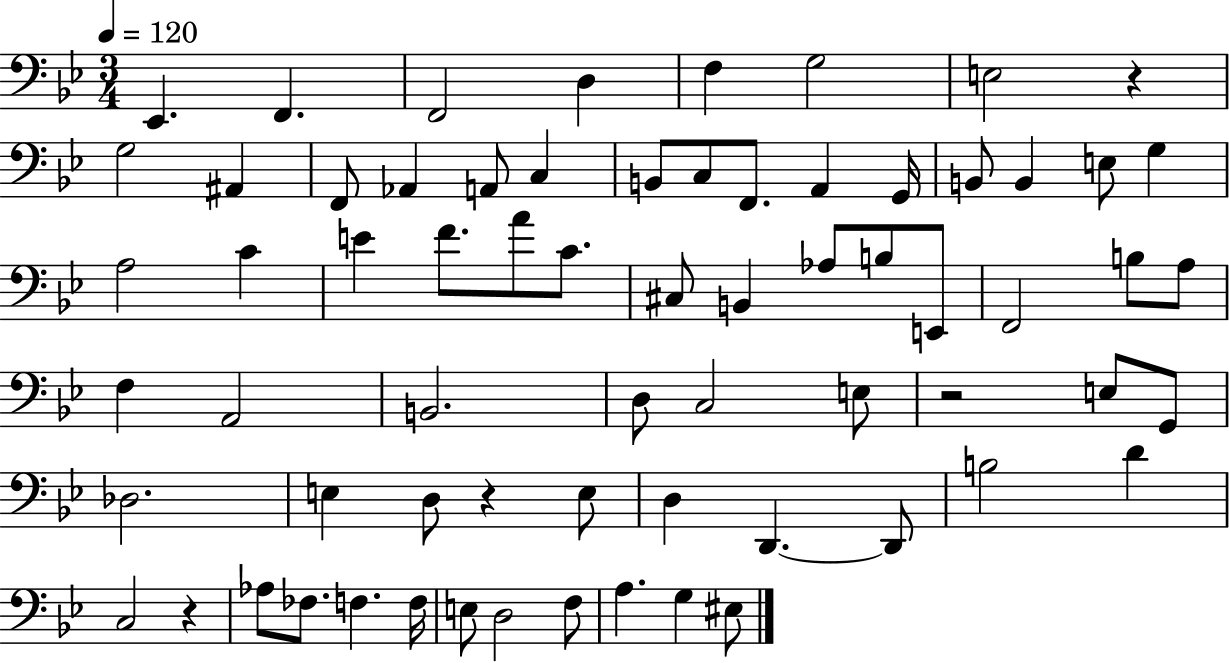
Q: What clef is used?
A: bass